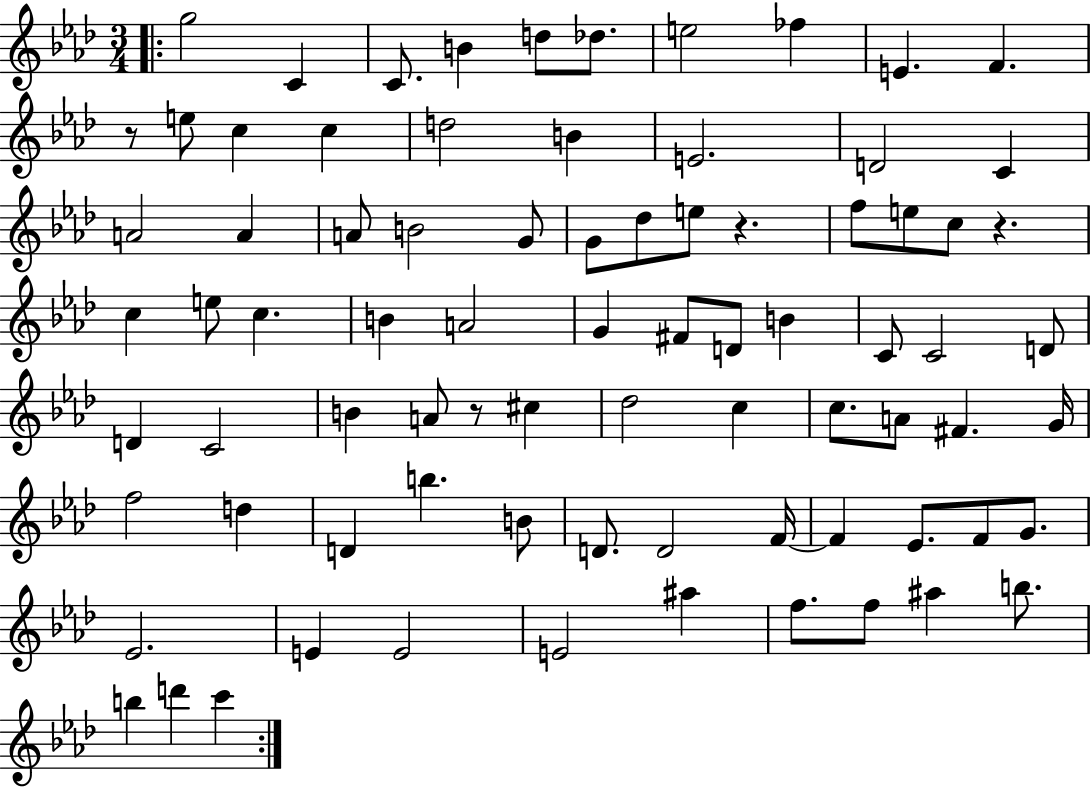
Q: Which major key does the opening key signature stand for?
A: Ab major